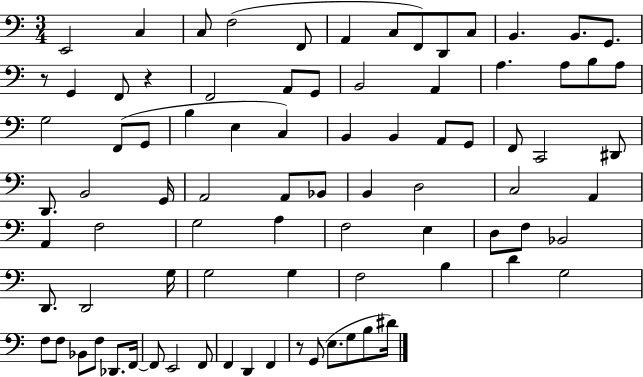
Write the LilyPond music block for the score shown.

{
  \clef bass
  \numericTimeSignature
  \time 3/4
  \key c \major
  e,2 c4 | c8 f2( f,8 | a,4 c8 f,8) d,8 c8 | b,4. b,8. g,8. | \break r8 g,4 f,8 r4 | f,2 a,8 g,8 | b,2 a,4 | a4. a8 b8 a8 | \break g2 f,8( g,8 | b4 e4 c4) | b,4 b,4 a,8 g,8 | f,8 c,2 dis,8 | \break d,8. b,2 g,16 | a,2 a,8 bes,8 | b,4 d2 | c2 a,4 | \break a,4 f2 | g2 a4 | f2 e4 | d8 f8 bes,2 | \break d,8. d,2 g16 | g2 g4 | f2 b4 | d'4 g2 | \break f8 f8 bes,8 f8 des,8. f,16~ | f,8 e,2 f,8 | f,4 d,4 f,4 | r8 g,8( e8. g8 b8 dis'16) | \break \bar "|."
}